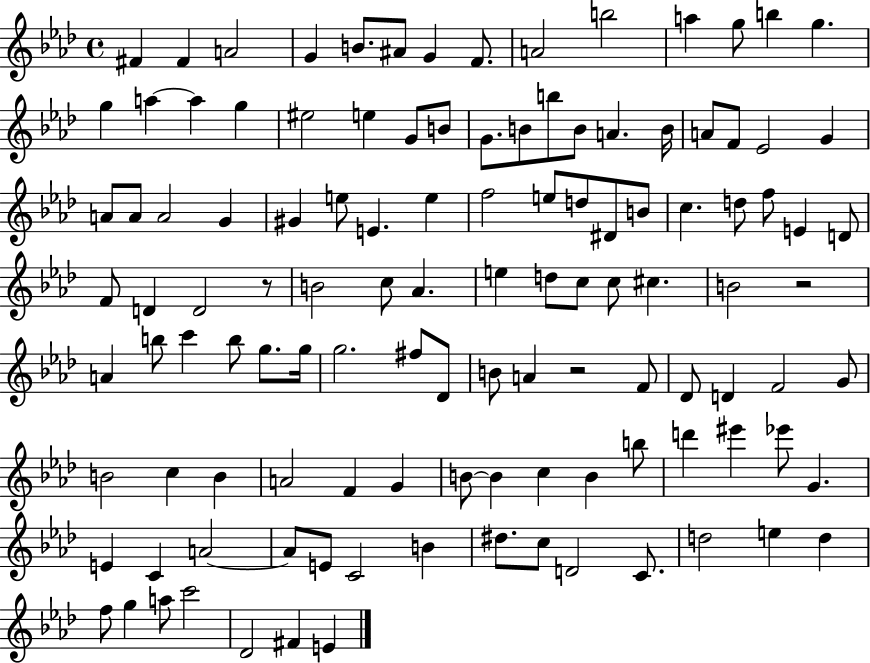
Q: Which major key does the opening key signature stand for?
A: Ab major